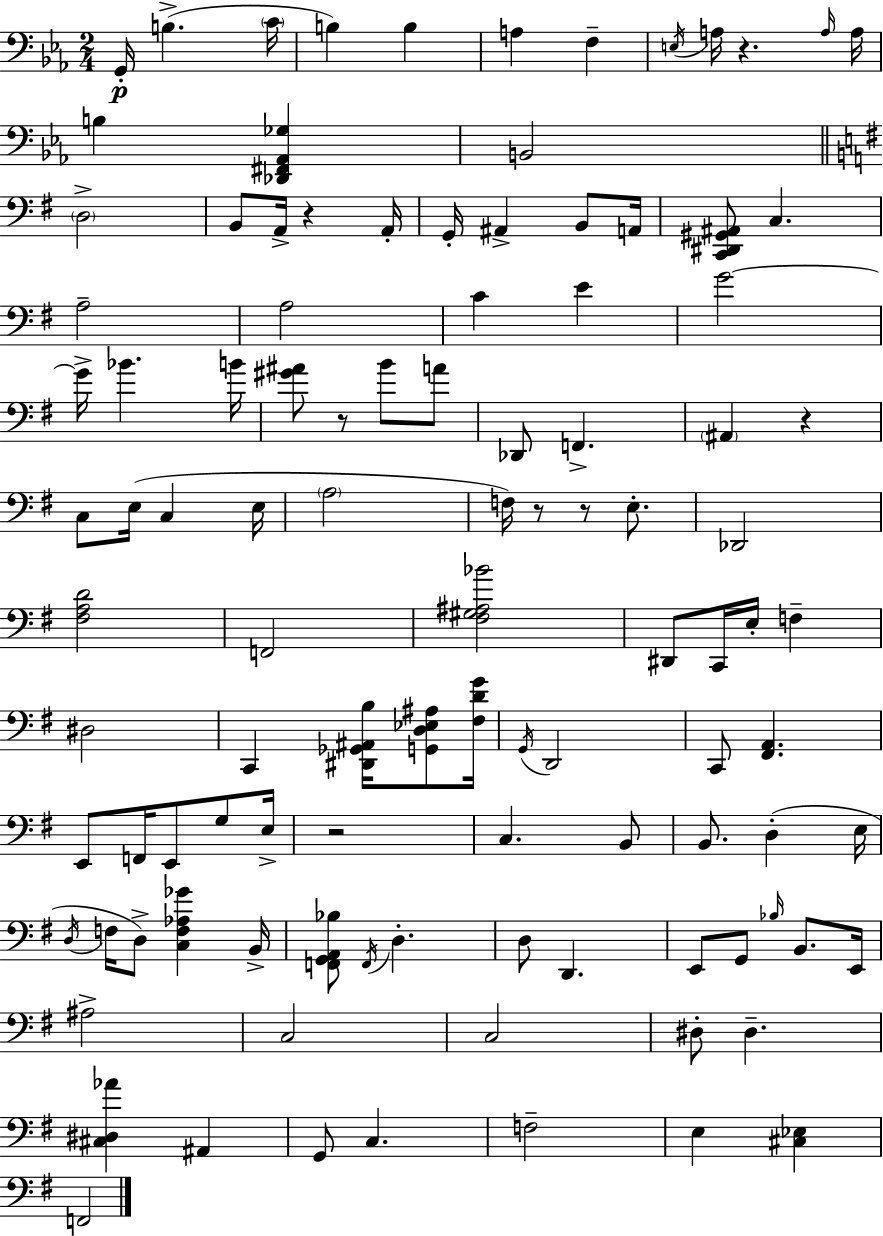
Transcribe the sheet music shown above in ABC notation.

X:1
T:
M:2/4
L:1/8
K:Eb clef=bass
!p!.G,,/2 (!accent!=B,3 C/2 | =B,2) =B,2 | =A,2 !tenuto!F,2 | {/=E,/2} =A,/2 z3 {=A,/2} =A,/2 |
=B,2 [_D,,^F,,A,,_G,]2 | =B,,4 ||
K:G clef=bass
!accent!D,4 | B,, !accent!A,,/2 z2 .A,,/2 | .G,,/2 !accent!^A,,2 B,, =A,,/2 | [C,,^D,,^G,,^A,,] C,3 |
!tenuto!A,4 | A,4 | C2 E2 | G4- |
!accent!G/2 _B3 =B/2 | [^G^A] z B =A | _D,, !accent!=F,,3 | ^A,,2 z2 |
C, (E,/2 C,2 E,/2 | A,4 | =F,/2) z z .E,3/2 | _D,,4 |
[F,A,D]4 | =F,,4 | [F,^G,^A,_B]4 | ^D,, C,,/2 .E,/2 !tenuto!=F,2 |
^D,4 | C,,2 [^D,,_G,,^A,,B,]/2 [=G,,=D,_E,^A,] [F,=D=G]/2 | {/G,,/2} D,,4 | C,, [F,,A,,]3 |
E,, =F,,/2 E,, G, !accent!E,/2 | z4 | C,3 B,, | B,,3/2 (.D,2 E,/2 |
{/D,/2} =F,/2 !accent!D,) [C,=F,_A,_G]2 !accent!B,,/2 | [=F,,G,,A,,_B,] {/=F,,/2} .D,3 | D, D,,3 | E,, G,, {_B,/2} =B,,3/2 E,,/2 |
!accent!^A,4 | C,4 | C,4 | .^D, !tenuto!^D,3 |
[^C,^D,_A]2 ^A,,2 | G,, C,3 | !tenuto!=F,4 | E,2 [^C,_E,]2 |
=F,,4 |]